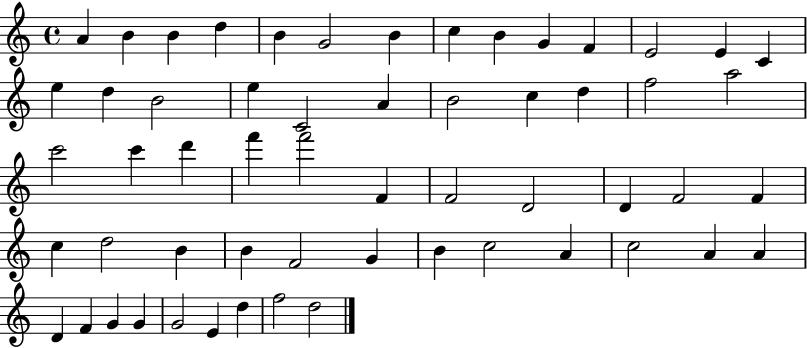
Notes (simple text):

A4/q B4/q B4/q D5/q B4/q G4/h B4/q C5/q B4/q G4/q F4/q E4/h E4/q C4/q E5/q D5/q B4/h E5/q C4/h A4/q B4/h C5/q D5/q F5/h A5/h C6/h C6/q D6/q F6/q F6/h F4/q F4/h D4/h D4/q F4/h F4/q C5/q D5/h B4/q B4/q F4/h G4/q B4/q C5/h A4/q C5/h A4/q A4/q D4/q F4/q G4/q G4/q G4/h E4/q D5/q F5/h D5/h